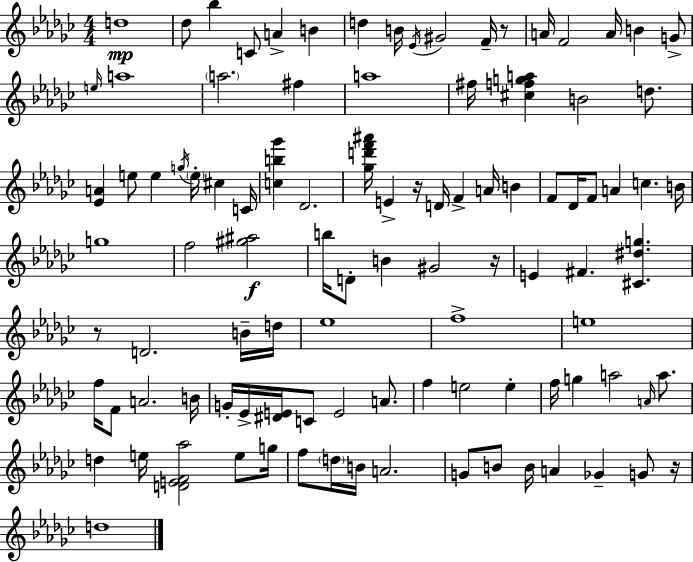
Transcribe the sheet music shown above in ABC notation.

X:1
T:
M:4/4
L:1/8
K:Ebm
!mp!=d8 | d b2 =C !accent!=A2 =B2 | =d2 =B/2 {/E/2} ^G4 !tenuto!F/2 z | =A/2 F4 =A/2 =B2 !accent!=G |
{=e/2} =a8 | =a6 ^f2 | =a8 | ^f/2 [^c=f=g=a]2 =B4 =d3/2 |
[E=A]2 =e =e2 {/=g/2} .=e/2 ^c2 =C/2 | [=c=bg']2 D6 | [g=d'f'^a']/2 !accent!=E2 z/2 =D/2 !accent!F2 =A/2 =B2 | F D/2 F =A2 =c3 =B/2 |
=g8 | f4 !f![^g^a]4 | =b/2 .=D =B2 ^G4 z/2 | =E2 ^F3 [^C^d=g]3 |
z =D6 !tenuto!=B/2 =d/2 | e8 | !accent!f8 | =e8 |
f/2 F =A6 =B/2 | .=G/2 !accent!E/2 [^D=E]/2 =C =E4 =A3/2 | f2 =e4 .=e2 | f/2 =g2 =a4 {=A/2} =a3/2 |
=d2 =e/2 [=D=EFa]4 =e =g/2 | f =d/2 =B/2 =A6 | =G =B =B/2 =A2 !tenuto!_G2 =G z/2 | =d8 |]